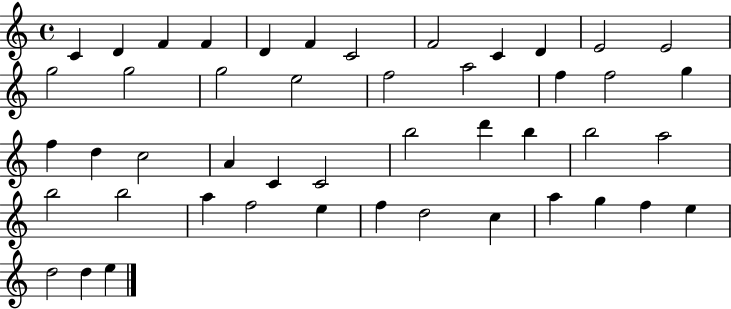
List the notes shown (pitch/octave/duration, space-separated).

C4/q D4/q F4/q F4/q D4/q F4/q C4/h F4/h C4/q D4/q E4/h E4/h G5/h G5/h G5/h E5/h F5/h A5/h F5/q F5/h G5/q F5/q D5/q C5/h A4/q C4/q C4/h B5/h D6/q B5/q B5/h A5/h B5/h B5/h A5/q F5/h E5/q F5/q D5/h C5/q A5/q G5/q F5/q E5/q D5/h D5/q E5/q